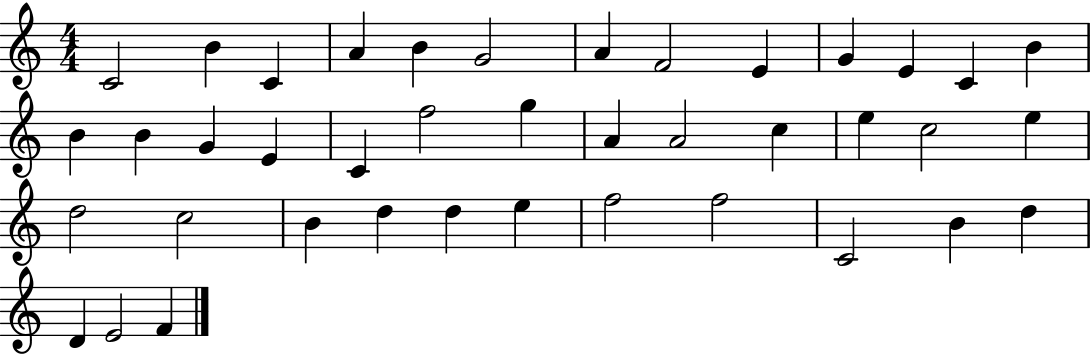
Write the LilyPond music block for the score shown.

{
  \clef treble
  \numericTimeSignature
  \time 4/4
  \key c \major
  c'2 b'4 c'4 | a'4 b'4 g'2 | a'4 f'2 e'4 | g'4 e'4 c'4 b'4 | \break b'4 b'4 g'4 e'4 | c'4 f''2 g''4 | a'4 a'2 c''4 | e''4 c''2 e''4 | \break d''2 c''2 | b'4 d''4 d''4 e''4 | f''2 f''2 | c'2 b'4 d''4 | \break d'4 e'2 f'4 | \bar "|."
}